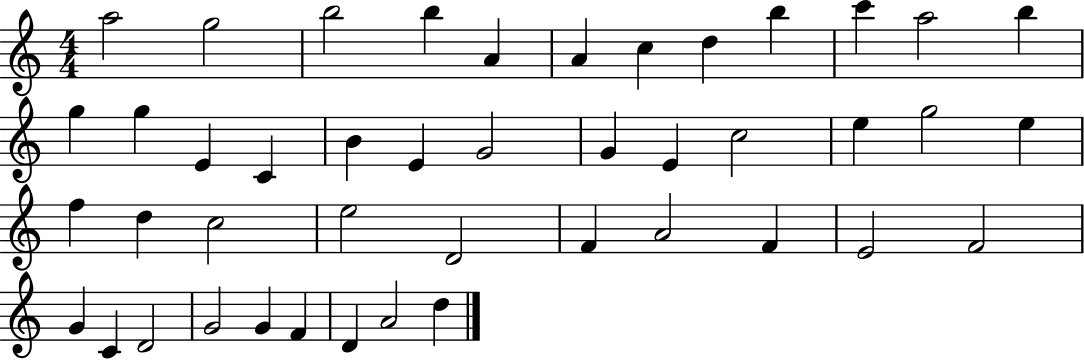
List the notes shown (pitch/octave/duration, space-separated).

A5/h G5/h B5/h B5/q A4/q A4/q C5/q D5/q B5/q C6/q A5/h B5/q G5/q G5/q E4/q C4/q B4/q E4/q G4/h G4/q E4/q C5/h E5/q G5/h E5/q F5/q D5/q C5/h E5/h D4/h F4/q A4/h F4/q E4/h F4/h G4/q C4/q D4/h G4/h G4/q F4/q D4/q A4/h D5/q